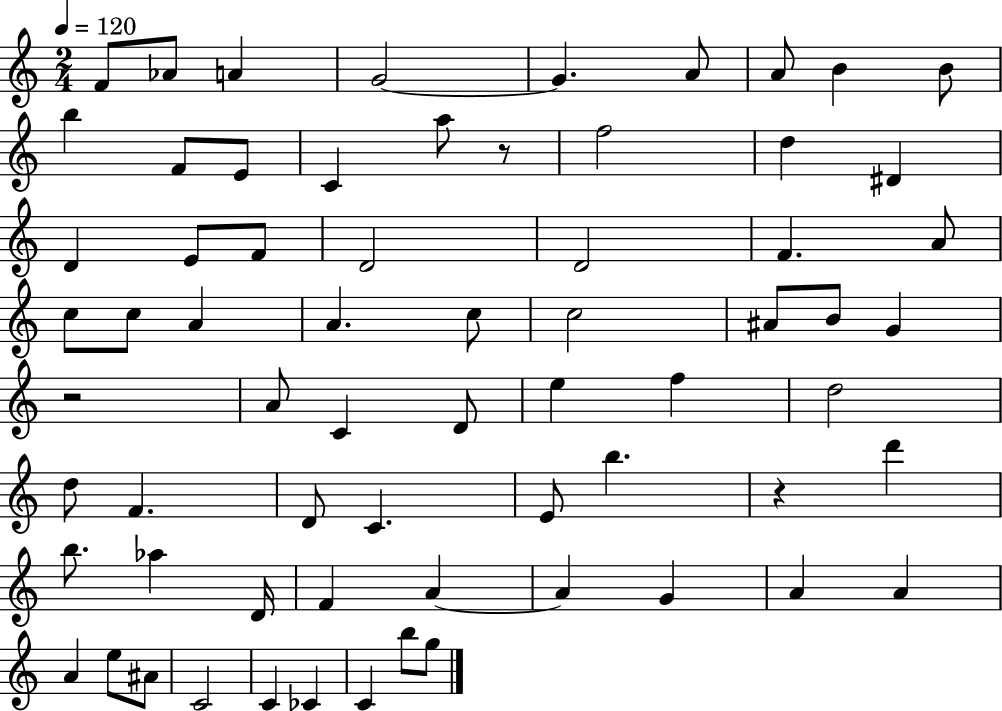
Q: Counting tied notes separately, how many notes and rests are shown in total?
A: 67